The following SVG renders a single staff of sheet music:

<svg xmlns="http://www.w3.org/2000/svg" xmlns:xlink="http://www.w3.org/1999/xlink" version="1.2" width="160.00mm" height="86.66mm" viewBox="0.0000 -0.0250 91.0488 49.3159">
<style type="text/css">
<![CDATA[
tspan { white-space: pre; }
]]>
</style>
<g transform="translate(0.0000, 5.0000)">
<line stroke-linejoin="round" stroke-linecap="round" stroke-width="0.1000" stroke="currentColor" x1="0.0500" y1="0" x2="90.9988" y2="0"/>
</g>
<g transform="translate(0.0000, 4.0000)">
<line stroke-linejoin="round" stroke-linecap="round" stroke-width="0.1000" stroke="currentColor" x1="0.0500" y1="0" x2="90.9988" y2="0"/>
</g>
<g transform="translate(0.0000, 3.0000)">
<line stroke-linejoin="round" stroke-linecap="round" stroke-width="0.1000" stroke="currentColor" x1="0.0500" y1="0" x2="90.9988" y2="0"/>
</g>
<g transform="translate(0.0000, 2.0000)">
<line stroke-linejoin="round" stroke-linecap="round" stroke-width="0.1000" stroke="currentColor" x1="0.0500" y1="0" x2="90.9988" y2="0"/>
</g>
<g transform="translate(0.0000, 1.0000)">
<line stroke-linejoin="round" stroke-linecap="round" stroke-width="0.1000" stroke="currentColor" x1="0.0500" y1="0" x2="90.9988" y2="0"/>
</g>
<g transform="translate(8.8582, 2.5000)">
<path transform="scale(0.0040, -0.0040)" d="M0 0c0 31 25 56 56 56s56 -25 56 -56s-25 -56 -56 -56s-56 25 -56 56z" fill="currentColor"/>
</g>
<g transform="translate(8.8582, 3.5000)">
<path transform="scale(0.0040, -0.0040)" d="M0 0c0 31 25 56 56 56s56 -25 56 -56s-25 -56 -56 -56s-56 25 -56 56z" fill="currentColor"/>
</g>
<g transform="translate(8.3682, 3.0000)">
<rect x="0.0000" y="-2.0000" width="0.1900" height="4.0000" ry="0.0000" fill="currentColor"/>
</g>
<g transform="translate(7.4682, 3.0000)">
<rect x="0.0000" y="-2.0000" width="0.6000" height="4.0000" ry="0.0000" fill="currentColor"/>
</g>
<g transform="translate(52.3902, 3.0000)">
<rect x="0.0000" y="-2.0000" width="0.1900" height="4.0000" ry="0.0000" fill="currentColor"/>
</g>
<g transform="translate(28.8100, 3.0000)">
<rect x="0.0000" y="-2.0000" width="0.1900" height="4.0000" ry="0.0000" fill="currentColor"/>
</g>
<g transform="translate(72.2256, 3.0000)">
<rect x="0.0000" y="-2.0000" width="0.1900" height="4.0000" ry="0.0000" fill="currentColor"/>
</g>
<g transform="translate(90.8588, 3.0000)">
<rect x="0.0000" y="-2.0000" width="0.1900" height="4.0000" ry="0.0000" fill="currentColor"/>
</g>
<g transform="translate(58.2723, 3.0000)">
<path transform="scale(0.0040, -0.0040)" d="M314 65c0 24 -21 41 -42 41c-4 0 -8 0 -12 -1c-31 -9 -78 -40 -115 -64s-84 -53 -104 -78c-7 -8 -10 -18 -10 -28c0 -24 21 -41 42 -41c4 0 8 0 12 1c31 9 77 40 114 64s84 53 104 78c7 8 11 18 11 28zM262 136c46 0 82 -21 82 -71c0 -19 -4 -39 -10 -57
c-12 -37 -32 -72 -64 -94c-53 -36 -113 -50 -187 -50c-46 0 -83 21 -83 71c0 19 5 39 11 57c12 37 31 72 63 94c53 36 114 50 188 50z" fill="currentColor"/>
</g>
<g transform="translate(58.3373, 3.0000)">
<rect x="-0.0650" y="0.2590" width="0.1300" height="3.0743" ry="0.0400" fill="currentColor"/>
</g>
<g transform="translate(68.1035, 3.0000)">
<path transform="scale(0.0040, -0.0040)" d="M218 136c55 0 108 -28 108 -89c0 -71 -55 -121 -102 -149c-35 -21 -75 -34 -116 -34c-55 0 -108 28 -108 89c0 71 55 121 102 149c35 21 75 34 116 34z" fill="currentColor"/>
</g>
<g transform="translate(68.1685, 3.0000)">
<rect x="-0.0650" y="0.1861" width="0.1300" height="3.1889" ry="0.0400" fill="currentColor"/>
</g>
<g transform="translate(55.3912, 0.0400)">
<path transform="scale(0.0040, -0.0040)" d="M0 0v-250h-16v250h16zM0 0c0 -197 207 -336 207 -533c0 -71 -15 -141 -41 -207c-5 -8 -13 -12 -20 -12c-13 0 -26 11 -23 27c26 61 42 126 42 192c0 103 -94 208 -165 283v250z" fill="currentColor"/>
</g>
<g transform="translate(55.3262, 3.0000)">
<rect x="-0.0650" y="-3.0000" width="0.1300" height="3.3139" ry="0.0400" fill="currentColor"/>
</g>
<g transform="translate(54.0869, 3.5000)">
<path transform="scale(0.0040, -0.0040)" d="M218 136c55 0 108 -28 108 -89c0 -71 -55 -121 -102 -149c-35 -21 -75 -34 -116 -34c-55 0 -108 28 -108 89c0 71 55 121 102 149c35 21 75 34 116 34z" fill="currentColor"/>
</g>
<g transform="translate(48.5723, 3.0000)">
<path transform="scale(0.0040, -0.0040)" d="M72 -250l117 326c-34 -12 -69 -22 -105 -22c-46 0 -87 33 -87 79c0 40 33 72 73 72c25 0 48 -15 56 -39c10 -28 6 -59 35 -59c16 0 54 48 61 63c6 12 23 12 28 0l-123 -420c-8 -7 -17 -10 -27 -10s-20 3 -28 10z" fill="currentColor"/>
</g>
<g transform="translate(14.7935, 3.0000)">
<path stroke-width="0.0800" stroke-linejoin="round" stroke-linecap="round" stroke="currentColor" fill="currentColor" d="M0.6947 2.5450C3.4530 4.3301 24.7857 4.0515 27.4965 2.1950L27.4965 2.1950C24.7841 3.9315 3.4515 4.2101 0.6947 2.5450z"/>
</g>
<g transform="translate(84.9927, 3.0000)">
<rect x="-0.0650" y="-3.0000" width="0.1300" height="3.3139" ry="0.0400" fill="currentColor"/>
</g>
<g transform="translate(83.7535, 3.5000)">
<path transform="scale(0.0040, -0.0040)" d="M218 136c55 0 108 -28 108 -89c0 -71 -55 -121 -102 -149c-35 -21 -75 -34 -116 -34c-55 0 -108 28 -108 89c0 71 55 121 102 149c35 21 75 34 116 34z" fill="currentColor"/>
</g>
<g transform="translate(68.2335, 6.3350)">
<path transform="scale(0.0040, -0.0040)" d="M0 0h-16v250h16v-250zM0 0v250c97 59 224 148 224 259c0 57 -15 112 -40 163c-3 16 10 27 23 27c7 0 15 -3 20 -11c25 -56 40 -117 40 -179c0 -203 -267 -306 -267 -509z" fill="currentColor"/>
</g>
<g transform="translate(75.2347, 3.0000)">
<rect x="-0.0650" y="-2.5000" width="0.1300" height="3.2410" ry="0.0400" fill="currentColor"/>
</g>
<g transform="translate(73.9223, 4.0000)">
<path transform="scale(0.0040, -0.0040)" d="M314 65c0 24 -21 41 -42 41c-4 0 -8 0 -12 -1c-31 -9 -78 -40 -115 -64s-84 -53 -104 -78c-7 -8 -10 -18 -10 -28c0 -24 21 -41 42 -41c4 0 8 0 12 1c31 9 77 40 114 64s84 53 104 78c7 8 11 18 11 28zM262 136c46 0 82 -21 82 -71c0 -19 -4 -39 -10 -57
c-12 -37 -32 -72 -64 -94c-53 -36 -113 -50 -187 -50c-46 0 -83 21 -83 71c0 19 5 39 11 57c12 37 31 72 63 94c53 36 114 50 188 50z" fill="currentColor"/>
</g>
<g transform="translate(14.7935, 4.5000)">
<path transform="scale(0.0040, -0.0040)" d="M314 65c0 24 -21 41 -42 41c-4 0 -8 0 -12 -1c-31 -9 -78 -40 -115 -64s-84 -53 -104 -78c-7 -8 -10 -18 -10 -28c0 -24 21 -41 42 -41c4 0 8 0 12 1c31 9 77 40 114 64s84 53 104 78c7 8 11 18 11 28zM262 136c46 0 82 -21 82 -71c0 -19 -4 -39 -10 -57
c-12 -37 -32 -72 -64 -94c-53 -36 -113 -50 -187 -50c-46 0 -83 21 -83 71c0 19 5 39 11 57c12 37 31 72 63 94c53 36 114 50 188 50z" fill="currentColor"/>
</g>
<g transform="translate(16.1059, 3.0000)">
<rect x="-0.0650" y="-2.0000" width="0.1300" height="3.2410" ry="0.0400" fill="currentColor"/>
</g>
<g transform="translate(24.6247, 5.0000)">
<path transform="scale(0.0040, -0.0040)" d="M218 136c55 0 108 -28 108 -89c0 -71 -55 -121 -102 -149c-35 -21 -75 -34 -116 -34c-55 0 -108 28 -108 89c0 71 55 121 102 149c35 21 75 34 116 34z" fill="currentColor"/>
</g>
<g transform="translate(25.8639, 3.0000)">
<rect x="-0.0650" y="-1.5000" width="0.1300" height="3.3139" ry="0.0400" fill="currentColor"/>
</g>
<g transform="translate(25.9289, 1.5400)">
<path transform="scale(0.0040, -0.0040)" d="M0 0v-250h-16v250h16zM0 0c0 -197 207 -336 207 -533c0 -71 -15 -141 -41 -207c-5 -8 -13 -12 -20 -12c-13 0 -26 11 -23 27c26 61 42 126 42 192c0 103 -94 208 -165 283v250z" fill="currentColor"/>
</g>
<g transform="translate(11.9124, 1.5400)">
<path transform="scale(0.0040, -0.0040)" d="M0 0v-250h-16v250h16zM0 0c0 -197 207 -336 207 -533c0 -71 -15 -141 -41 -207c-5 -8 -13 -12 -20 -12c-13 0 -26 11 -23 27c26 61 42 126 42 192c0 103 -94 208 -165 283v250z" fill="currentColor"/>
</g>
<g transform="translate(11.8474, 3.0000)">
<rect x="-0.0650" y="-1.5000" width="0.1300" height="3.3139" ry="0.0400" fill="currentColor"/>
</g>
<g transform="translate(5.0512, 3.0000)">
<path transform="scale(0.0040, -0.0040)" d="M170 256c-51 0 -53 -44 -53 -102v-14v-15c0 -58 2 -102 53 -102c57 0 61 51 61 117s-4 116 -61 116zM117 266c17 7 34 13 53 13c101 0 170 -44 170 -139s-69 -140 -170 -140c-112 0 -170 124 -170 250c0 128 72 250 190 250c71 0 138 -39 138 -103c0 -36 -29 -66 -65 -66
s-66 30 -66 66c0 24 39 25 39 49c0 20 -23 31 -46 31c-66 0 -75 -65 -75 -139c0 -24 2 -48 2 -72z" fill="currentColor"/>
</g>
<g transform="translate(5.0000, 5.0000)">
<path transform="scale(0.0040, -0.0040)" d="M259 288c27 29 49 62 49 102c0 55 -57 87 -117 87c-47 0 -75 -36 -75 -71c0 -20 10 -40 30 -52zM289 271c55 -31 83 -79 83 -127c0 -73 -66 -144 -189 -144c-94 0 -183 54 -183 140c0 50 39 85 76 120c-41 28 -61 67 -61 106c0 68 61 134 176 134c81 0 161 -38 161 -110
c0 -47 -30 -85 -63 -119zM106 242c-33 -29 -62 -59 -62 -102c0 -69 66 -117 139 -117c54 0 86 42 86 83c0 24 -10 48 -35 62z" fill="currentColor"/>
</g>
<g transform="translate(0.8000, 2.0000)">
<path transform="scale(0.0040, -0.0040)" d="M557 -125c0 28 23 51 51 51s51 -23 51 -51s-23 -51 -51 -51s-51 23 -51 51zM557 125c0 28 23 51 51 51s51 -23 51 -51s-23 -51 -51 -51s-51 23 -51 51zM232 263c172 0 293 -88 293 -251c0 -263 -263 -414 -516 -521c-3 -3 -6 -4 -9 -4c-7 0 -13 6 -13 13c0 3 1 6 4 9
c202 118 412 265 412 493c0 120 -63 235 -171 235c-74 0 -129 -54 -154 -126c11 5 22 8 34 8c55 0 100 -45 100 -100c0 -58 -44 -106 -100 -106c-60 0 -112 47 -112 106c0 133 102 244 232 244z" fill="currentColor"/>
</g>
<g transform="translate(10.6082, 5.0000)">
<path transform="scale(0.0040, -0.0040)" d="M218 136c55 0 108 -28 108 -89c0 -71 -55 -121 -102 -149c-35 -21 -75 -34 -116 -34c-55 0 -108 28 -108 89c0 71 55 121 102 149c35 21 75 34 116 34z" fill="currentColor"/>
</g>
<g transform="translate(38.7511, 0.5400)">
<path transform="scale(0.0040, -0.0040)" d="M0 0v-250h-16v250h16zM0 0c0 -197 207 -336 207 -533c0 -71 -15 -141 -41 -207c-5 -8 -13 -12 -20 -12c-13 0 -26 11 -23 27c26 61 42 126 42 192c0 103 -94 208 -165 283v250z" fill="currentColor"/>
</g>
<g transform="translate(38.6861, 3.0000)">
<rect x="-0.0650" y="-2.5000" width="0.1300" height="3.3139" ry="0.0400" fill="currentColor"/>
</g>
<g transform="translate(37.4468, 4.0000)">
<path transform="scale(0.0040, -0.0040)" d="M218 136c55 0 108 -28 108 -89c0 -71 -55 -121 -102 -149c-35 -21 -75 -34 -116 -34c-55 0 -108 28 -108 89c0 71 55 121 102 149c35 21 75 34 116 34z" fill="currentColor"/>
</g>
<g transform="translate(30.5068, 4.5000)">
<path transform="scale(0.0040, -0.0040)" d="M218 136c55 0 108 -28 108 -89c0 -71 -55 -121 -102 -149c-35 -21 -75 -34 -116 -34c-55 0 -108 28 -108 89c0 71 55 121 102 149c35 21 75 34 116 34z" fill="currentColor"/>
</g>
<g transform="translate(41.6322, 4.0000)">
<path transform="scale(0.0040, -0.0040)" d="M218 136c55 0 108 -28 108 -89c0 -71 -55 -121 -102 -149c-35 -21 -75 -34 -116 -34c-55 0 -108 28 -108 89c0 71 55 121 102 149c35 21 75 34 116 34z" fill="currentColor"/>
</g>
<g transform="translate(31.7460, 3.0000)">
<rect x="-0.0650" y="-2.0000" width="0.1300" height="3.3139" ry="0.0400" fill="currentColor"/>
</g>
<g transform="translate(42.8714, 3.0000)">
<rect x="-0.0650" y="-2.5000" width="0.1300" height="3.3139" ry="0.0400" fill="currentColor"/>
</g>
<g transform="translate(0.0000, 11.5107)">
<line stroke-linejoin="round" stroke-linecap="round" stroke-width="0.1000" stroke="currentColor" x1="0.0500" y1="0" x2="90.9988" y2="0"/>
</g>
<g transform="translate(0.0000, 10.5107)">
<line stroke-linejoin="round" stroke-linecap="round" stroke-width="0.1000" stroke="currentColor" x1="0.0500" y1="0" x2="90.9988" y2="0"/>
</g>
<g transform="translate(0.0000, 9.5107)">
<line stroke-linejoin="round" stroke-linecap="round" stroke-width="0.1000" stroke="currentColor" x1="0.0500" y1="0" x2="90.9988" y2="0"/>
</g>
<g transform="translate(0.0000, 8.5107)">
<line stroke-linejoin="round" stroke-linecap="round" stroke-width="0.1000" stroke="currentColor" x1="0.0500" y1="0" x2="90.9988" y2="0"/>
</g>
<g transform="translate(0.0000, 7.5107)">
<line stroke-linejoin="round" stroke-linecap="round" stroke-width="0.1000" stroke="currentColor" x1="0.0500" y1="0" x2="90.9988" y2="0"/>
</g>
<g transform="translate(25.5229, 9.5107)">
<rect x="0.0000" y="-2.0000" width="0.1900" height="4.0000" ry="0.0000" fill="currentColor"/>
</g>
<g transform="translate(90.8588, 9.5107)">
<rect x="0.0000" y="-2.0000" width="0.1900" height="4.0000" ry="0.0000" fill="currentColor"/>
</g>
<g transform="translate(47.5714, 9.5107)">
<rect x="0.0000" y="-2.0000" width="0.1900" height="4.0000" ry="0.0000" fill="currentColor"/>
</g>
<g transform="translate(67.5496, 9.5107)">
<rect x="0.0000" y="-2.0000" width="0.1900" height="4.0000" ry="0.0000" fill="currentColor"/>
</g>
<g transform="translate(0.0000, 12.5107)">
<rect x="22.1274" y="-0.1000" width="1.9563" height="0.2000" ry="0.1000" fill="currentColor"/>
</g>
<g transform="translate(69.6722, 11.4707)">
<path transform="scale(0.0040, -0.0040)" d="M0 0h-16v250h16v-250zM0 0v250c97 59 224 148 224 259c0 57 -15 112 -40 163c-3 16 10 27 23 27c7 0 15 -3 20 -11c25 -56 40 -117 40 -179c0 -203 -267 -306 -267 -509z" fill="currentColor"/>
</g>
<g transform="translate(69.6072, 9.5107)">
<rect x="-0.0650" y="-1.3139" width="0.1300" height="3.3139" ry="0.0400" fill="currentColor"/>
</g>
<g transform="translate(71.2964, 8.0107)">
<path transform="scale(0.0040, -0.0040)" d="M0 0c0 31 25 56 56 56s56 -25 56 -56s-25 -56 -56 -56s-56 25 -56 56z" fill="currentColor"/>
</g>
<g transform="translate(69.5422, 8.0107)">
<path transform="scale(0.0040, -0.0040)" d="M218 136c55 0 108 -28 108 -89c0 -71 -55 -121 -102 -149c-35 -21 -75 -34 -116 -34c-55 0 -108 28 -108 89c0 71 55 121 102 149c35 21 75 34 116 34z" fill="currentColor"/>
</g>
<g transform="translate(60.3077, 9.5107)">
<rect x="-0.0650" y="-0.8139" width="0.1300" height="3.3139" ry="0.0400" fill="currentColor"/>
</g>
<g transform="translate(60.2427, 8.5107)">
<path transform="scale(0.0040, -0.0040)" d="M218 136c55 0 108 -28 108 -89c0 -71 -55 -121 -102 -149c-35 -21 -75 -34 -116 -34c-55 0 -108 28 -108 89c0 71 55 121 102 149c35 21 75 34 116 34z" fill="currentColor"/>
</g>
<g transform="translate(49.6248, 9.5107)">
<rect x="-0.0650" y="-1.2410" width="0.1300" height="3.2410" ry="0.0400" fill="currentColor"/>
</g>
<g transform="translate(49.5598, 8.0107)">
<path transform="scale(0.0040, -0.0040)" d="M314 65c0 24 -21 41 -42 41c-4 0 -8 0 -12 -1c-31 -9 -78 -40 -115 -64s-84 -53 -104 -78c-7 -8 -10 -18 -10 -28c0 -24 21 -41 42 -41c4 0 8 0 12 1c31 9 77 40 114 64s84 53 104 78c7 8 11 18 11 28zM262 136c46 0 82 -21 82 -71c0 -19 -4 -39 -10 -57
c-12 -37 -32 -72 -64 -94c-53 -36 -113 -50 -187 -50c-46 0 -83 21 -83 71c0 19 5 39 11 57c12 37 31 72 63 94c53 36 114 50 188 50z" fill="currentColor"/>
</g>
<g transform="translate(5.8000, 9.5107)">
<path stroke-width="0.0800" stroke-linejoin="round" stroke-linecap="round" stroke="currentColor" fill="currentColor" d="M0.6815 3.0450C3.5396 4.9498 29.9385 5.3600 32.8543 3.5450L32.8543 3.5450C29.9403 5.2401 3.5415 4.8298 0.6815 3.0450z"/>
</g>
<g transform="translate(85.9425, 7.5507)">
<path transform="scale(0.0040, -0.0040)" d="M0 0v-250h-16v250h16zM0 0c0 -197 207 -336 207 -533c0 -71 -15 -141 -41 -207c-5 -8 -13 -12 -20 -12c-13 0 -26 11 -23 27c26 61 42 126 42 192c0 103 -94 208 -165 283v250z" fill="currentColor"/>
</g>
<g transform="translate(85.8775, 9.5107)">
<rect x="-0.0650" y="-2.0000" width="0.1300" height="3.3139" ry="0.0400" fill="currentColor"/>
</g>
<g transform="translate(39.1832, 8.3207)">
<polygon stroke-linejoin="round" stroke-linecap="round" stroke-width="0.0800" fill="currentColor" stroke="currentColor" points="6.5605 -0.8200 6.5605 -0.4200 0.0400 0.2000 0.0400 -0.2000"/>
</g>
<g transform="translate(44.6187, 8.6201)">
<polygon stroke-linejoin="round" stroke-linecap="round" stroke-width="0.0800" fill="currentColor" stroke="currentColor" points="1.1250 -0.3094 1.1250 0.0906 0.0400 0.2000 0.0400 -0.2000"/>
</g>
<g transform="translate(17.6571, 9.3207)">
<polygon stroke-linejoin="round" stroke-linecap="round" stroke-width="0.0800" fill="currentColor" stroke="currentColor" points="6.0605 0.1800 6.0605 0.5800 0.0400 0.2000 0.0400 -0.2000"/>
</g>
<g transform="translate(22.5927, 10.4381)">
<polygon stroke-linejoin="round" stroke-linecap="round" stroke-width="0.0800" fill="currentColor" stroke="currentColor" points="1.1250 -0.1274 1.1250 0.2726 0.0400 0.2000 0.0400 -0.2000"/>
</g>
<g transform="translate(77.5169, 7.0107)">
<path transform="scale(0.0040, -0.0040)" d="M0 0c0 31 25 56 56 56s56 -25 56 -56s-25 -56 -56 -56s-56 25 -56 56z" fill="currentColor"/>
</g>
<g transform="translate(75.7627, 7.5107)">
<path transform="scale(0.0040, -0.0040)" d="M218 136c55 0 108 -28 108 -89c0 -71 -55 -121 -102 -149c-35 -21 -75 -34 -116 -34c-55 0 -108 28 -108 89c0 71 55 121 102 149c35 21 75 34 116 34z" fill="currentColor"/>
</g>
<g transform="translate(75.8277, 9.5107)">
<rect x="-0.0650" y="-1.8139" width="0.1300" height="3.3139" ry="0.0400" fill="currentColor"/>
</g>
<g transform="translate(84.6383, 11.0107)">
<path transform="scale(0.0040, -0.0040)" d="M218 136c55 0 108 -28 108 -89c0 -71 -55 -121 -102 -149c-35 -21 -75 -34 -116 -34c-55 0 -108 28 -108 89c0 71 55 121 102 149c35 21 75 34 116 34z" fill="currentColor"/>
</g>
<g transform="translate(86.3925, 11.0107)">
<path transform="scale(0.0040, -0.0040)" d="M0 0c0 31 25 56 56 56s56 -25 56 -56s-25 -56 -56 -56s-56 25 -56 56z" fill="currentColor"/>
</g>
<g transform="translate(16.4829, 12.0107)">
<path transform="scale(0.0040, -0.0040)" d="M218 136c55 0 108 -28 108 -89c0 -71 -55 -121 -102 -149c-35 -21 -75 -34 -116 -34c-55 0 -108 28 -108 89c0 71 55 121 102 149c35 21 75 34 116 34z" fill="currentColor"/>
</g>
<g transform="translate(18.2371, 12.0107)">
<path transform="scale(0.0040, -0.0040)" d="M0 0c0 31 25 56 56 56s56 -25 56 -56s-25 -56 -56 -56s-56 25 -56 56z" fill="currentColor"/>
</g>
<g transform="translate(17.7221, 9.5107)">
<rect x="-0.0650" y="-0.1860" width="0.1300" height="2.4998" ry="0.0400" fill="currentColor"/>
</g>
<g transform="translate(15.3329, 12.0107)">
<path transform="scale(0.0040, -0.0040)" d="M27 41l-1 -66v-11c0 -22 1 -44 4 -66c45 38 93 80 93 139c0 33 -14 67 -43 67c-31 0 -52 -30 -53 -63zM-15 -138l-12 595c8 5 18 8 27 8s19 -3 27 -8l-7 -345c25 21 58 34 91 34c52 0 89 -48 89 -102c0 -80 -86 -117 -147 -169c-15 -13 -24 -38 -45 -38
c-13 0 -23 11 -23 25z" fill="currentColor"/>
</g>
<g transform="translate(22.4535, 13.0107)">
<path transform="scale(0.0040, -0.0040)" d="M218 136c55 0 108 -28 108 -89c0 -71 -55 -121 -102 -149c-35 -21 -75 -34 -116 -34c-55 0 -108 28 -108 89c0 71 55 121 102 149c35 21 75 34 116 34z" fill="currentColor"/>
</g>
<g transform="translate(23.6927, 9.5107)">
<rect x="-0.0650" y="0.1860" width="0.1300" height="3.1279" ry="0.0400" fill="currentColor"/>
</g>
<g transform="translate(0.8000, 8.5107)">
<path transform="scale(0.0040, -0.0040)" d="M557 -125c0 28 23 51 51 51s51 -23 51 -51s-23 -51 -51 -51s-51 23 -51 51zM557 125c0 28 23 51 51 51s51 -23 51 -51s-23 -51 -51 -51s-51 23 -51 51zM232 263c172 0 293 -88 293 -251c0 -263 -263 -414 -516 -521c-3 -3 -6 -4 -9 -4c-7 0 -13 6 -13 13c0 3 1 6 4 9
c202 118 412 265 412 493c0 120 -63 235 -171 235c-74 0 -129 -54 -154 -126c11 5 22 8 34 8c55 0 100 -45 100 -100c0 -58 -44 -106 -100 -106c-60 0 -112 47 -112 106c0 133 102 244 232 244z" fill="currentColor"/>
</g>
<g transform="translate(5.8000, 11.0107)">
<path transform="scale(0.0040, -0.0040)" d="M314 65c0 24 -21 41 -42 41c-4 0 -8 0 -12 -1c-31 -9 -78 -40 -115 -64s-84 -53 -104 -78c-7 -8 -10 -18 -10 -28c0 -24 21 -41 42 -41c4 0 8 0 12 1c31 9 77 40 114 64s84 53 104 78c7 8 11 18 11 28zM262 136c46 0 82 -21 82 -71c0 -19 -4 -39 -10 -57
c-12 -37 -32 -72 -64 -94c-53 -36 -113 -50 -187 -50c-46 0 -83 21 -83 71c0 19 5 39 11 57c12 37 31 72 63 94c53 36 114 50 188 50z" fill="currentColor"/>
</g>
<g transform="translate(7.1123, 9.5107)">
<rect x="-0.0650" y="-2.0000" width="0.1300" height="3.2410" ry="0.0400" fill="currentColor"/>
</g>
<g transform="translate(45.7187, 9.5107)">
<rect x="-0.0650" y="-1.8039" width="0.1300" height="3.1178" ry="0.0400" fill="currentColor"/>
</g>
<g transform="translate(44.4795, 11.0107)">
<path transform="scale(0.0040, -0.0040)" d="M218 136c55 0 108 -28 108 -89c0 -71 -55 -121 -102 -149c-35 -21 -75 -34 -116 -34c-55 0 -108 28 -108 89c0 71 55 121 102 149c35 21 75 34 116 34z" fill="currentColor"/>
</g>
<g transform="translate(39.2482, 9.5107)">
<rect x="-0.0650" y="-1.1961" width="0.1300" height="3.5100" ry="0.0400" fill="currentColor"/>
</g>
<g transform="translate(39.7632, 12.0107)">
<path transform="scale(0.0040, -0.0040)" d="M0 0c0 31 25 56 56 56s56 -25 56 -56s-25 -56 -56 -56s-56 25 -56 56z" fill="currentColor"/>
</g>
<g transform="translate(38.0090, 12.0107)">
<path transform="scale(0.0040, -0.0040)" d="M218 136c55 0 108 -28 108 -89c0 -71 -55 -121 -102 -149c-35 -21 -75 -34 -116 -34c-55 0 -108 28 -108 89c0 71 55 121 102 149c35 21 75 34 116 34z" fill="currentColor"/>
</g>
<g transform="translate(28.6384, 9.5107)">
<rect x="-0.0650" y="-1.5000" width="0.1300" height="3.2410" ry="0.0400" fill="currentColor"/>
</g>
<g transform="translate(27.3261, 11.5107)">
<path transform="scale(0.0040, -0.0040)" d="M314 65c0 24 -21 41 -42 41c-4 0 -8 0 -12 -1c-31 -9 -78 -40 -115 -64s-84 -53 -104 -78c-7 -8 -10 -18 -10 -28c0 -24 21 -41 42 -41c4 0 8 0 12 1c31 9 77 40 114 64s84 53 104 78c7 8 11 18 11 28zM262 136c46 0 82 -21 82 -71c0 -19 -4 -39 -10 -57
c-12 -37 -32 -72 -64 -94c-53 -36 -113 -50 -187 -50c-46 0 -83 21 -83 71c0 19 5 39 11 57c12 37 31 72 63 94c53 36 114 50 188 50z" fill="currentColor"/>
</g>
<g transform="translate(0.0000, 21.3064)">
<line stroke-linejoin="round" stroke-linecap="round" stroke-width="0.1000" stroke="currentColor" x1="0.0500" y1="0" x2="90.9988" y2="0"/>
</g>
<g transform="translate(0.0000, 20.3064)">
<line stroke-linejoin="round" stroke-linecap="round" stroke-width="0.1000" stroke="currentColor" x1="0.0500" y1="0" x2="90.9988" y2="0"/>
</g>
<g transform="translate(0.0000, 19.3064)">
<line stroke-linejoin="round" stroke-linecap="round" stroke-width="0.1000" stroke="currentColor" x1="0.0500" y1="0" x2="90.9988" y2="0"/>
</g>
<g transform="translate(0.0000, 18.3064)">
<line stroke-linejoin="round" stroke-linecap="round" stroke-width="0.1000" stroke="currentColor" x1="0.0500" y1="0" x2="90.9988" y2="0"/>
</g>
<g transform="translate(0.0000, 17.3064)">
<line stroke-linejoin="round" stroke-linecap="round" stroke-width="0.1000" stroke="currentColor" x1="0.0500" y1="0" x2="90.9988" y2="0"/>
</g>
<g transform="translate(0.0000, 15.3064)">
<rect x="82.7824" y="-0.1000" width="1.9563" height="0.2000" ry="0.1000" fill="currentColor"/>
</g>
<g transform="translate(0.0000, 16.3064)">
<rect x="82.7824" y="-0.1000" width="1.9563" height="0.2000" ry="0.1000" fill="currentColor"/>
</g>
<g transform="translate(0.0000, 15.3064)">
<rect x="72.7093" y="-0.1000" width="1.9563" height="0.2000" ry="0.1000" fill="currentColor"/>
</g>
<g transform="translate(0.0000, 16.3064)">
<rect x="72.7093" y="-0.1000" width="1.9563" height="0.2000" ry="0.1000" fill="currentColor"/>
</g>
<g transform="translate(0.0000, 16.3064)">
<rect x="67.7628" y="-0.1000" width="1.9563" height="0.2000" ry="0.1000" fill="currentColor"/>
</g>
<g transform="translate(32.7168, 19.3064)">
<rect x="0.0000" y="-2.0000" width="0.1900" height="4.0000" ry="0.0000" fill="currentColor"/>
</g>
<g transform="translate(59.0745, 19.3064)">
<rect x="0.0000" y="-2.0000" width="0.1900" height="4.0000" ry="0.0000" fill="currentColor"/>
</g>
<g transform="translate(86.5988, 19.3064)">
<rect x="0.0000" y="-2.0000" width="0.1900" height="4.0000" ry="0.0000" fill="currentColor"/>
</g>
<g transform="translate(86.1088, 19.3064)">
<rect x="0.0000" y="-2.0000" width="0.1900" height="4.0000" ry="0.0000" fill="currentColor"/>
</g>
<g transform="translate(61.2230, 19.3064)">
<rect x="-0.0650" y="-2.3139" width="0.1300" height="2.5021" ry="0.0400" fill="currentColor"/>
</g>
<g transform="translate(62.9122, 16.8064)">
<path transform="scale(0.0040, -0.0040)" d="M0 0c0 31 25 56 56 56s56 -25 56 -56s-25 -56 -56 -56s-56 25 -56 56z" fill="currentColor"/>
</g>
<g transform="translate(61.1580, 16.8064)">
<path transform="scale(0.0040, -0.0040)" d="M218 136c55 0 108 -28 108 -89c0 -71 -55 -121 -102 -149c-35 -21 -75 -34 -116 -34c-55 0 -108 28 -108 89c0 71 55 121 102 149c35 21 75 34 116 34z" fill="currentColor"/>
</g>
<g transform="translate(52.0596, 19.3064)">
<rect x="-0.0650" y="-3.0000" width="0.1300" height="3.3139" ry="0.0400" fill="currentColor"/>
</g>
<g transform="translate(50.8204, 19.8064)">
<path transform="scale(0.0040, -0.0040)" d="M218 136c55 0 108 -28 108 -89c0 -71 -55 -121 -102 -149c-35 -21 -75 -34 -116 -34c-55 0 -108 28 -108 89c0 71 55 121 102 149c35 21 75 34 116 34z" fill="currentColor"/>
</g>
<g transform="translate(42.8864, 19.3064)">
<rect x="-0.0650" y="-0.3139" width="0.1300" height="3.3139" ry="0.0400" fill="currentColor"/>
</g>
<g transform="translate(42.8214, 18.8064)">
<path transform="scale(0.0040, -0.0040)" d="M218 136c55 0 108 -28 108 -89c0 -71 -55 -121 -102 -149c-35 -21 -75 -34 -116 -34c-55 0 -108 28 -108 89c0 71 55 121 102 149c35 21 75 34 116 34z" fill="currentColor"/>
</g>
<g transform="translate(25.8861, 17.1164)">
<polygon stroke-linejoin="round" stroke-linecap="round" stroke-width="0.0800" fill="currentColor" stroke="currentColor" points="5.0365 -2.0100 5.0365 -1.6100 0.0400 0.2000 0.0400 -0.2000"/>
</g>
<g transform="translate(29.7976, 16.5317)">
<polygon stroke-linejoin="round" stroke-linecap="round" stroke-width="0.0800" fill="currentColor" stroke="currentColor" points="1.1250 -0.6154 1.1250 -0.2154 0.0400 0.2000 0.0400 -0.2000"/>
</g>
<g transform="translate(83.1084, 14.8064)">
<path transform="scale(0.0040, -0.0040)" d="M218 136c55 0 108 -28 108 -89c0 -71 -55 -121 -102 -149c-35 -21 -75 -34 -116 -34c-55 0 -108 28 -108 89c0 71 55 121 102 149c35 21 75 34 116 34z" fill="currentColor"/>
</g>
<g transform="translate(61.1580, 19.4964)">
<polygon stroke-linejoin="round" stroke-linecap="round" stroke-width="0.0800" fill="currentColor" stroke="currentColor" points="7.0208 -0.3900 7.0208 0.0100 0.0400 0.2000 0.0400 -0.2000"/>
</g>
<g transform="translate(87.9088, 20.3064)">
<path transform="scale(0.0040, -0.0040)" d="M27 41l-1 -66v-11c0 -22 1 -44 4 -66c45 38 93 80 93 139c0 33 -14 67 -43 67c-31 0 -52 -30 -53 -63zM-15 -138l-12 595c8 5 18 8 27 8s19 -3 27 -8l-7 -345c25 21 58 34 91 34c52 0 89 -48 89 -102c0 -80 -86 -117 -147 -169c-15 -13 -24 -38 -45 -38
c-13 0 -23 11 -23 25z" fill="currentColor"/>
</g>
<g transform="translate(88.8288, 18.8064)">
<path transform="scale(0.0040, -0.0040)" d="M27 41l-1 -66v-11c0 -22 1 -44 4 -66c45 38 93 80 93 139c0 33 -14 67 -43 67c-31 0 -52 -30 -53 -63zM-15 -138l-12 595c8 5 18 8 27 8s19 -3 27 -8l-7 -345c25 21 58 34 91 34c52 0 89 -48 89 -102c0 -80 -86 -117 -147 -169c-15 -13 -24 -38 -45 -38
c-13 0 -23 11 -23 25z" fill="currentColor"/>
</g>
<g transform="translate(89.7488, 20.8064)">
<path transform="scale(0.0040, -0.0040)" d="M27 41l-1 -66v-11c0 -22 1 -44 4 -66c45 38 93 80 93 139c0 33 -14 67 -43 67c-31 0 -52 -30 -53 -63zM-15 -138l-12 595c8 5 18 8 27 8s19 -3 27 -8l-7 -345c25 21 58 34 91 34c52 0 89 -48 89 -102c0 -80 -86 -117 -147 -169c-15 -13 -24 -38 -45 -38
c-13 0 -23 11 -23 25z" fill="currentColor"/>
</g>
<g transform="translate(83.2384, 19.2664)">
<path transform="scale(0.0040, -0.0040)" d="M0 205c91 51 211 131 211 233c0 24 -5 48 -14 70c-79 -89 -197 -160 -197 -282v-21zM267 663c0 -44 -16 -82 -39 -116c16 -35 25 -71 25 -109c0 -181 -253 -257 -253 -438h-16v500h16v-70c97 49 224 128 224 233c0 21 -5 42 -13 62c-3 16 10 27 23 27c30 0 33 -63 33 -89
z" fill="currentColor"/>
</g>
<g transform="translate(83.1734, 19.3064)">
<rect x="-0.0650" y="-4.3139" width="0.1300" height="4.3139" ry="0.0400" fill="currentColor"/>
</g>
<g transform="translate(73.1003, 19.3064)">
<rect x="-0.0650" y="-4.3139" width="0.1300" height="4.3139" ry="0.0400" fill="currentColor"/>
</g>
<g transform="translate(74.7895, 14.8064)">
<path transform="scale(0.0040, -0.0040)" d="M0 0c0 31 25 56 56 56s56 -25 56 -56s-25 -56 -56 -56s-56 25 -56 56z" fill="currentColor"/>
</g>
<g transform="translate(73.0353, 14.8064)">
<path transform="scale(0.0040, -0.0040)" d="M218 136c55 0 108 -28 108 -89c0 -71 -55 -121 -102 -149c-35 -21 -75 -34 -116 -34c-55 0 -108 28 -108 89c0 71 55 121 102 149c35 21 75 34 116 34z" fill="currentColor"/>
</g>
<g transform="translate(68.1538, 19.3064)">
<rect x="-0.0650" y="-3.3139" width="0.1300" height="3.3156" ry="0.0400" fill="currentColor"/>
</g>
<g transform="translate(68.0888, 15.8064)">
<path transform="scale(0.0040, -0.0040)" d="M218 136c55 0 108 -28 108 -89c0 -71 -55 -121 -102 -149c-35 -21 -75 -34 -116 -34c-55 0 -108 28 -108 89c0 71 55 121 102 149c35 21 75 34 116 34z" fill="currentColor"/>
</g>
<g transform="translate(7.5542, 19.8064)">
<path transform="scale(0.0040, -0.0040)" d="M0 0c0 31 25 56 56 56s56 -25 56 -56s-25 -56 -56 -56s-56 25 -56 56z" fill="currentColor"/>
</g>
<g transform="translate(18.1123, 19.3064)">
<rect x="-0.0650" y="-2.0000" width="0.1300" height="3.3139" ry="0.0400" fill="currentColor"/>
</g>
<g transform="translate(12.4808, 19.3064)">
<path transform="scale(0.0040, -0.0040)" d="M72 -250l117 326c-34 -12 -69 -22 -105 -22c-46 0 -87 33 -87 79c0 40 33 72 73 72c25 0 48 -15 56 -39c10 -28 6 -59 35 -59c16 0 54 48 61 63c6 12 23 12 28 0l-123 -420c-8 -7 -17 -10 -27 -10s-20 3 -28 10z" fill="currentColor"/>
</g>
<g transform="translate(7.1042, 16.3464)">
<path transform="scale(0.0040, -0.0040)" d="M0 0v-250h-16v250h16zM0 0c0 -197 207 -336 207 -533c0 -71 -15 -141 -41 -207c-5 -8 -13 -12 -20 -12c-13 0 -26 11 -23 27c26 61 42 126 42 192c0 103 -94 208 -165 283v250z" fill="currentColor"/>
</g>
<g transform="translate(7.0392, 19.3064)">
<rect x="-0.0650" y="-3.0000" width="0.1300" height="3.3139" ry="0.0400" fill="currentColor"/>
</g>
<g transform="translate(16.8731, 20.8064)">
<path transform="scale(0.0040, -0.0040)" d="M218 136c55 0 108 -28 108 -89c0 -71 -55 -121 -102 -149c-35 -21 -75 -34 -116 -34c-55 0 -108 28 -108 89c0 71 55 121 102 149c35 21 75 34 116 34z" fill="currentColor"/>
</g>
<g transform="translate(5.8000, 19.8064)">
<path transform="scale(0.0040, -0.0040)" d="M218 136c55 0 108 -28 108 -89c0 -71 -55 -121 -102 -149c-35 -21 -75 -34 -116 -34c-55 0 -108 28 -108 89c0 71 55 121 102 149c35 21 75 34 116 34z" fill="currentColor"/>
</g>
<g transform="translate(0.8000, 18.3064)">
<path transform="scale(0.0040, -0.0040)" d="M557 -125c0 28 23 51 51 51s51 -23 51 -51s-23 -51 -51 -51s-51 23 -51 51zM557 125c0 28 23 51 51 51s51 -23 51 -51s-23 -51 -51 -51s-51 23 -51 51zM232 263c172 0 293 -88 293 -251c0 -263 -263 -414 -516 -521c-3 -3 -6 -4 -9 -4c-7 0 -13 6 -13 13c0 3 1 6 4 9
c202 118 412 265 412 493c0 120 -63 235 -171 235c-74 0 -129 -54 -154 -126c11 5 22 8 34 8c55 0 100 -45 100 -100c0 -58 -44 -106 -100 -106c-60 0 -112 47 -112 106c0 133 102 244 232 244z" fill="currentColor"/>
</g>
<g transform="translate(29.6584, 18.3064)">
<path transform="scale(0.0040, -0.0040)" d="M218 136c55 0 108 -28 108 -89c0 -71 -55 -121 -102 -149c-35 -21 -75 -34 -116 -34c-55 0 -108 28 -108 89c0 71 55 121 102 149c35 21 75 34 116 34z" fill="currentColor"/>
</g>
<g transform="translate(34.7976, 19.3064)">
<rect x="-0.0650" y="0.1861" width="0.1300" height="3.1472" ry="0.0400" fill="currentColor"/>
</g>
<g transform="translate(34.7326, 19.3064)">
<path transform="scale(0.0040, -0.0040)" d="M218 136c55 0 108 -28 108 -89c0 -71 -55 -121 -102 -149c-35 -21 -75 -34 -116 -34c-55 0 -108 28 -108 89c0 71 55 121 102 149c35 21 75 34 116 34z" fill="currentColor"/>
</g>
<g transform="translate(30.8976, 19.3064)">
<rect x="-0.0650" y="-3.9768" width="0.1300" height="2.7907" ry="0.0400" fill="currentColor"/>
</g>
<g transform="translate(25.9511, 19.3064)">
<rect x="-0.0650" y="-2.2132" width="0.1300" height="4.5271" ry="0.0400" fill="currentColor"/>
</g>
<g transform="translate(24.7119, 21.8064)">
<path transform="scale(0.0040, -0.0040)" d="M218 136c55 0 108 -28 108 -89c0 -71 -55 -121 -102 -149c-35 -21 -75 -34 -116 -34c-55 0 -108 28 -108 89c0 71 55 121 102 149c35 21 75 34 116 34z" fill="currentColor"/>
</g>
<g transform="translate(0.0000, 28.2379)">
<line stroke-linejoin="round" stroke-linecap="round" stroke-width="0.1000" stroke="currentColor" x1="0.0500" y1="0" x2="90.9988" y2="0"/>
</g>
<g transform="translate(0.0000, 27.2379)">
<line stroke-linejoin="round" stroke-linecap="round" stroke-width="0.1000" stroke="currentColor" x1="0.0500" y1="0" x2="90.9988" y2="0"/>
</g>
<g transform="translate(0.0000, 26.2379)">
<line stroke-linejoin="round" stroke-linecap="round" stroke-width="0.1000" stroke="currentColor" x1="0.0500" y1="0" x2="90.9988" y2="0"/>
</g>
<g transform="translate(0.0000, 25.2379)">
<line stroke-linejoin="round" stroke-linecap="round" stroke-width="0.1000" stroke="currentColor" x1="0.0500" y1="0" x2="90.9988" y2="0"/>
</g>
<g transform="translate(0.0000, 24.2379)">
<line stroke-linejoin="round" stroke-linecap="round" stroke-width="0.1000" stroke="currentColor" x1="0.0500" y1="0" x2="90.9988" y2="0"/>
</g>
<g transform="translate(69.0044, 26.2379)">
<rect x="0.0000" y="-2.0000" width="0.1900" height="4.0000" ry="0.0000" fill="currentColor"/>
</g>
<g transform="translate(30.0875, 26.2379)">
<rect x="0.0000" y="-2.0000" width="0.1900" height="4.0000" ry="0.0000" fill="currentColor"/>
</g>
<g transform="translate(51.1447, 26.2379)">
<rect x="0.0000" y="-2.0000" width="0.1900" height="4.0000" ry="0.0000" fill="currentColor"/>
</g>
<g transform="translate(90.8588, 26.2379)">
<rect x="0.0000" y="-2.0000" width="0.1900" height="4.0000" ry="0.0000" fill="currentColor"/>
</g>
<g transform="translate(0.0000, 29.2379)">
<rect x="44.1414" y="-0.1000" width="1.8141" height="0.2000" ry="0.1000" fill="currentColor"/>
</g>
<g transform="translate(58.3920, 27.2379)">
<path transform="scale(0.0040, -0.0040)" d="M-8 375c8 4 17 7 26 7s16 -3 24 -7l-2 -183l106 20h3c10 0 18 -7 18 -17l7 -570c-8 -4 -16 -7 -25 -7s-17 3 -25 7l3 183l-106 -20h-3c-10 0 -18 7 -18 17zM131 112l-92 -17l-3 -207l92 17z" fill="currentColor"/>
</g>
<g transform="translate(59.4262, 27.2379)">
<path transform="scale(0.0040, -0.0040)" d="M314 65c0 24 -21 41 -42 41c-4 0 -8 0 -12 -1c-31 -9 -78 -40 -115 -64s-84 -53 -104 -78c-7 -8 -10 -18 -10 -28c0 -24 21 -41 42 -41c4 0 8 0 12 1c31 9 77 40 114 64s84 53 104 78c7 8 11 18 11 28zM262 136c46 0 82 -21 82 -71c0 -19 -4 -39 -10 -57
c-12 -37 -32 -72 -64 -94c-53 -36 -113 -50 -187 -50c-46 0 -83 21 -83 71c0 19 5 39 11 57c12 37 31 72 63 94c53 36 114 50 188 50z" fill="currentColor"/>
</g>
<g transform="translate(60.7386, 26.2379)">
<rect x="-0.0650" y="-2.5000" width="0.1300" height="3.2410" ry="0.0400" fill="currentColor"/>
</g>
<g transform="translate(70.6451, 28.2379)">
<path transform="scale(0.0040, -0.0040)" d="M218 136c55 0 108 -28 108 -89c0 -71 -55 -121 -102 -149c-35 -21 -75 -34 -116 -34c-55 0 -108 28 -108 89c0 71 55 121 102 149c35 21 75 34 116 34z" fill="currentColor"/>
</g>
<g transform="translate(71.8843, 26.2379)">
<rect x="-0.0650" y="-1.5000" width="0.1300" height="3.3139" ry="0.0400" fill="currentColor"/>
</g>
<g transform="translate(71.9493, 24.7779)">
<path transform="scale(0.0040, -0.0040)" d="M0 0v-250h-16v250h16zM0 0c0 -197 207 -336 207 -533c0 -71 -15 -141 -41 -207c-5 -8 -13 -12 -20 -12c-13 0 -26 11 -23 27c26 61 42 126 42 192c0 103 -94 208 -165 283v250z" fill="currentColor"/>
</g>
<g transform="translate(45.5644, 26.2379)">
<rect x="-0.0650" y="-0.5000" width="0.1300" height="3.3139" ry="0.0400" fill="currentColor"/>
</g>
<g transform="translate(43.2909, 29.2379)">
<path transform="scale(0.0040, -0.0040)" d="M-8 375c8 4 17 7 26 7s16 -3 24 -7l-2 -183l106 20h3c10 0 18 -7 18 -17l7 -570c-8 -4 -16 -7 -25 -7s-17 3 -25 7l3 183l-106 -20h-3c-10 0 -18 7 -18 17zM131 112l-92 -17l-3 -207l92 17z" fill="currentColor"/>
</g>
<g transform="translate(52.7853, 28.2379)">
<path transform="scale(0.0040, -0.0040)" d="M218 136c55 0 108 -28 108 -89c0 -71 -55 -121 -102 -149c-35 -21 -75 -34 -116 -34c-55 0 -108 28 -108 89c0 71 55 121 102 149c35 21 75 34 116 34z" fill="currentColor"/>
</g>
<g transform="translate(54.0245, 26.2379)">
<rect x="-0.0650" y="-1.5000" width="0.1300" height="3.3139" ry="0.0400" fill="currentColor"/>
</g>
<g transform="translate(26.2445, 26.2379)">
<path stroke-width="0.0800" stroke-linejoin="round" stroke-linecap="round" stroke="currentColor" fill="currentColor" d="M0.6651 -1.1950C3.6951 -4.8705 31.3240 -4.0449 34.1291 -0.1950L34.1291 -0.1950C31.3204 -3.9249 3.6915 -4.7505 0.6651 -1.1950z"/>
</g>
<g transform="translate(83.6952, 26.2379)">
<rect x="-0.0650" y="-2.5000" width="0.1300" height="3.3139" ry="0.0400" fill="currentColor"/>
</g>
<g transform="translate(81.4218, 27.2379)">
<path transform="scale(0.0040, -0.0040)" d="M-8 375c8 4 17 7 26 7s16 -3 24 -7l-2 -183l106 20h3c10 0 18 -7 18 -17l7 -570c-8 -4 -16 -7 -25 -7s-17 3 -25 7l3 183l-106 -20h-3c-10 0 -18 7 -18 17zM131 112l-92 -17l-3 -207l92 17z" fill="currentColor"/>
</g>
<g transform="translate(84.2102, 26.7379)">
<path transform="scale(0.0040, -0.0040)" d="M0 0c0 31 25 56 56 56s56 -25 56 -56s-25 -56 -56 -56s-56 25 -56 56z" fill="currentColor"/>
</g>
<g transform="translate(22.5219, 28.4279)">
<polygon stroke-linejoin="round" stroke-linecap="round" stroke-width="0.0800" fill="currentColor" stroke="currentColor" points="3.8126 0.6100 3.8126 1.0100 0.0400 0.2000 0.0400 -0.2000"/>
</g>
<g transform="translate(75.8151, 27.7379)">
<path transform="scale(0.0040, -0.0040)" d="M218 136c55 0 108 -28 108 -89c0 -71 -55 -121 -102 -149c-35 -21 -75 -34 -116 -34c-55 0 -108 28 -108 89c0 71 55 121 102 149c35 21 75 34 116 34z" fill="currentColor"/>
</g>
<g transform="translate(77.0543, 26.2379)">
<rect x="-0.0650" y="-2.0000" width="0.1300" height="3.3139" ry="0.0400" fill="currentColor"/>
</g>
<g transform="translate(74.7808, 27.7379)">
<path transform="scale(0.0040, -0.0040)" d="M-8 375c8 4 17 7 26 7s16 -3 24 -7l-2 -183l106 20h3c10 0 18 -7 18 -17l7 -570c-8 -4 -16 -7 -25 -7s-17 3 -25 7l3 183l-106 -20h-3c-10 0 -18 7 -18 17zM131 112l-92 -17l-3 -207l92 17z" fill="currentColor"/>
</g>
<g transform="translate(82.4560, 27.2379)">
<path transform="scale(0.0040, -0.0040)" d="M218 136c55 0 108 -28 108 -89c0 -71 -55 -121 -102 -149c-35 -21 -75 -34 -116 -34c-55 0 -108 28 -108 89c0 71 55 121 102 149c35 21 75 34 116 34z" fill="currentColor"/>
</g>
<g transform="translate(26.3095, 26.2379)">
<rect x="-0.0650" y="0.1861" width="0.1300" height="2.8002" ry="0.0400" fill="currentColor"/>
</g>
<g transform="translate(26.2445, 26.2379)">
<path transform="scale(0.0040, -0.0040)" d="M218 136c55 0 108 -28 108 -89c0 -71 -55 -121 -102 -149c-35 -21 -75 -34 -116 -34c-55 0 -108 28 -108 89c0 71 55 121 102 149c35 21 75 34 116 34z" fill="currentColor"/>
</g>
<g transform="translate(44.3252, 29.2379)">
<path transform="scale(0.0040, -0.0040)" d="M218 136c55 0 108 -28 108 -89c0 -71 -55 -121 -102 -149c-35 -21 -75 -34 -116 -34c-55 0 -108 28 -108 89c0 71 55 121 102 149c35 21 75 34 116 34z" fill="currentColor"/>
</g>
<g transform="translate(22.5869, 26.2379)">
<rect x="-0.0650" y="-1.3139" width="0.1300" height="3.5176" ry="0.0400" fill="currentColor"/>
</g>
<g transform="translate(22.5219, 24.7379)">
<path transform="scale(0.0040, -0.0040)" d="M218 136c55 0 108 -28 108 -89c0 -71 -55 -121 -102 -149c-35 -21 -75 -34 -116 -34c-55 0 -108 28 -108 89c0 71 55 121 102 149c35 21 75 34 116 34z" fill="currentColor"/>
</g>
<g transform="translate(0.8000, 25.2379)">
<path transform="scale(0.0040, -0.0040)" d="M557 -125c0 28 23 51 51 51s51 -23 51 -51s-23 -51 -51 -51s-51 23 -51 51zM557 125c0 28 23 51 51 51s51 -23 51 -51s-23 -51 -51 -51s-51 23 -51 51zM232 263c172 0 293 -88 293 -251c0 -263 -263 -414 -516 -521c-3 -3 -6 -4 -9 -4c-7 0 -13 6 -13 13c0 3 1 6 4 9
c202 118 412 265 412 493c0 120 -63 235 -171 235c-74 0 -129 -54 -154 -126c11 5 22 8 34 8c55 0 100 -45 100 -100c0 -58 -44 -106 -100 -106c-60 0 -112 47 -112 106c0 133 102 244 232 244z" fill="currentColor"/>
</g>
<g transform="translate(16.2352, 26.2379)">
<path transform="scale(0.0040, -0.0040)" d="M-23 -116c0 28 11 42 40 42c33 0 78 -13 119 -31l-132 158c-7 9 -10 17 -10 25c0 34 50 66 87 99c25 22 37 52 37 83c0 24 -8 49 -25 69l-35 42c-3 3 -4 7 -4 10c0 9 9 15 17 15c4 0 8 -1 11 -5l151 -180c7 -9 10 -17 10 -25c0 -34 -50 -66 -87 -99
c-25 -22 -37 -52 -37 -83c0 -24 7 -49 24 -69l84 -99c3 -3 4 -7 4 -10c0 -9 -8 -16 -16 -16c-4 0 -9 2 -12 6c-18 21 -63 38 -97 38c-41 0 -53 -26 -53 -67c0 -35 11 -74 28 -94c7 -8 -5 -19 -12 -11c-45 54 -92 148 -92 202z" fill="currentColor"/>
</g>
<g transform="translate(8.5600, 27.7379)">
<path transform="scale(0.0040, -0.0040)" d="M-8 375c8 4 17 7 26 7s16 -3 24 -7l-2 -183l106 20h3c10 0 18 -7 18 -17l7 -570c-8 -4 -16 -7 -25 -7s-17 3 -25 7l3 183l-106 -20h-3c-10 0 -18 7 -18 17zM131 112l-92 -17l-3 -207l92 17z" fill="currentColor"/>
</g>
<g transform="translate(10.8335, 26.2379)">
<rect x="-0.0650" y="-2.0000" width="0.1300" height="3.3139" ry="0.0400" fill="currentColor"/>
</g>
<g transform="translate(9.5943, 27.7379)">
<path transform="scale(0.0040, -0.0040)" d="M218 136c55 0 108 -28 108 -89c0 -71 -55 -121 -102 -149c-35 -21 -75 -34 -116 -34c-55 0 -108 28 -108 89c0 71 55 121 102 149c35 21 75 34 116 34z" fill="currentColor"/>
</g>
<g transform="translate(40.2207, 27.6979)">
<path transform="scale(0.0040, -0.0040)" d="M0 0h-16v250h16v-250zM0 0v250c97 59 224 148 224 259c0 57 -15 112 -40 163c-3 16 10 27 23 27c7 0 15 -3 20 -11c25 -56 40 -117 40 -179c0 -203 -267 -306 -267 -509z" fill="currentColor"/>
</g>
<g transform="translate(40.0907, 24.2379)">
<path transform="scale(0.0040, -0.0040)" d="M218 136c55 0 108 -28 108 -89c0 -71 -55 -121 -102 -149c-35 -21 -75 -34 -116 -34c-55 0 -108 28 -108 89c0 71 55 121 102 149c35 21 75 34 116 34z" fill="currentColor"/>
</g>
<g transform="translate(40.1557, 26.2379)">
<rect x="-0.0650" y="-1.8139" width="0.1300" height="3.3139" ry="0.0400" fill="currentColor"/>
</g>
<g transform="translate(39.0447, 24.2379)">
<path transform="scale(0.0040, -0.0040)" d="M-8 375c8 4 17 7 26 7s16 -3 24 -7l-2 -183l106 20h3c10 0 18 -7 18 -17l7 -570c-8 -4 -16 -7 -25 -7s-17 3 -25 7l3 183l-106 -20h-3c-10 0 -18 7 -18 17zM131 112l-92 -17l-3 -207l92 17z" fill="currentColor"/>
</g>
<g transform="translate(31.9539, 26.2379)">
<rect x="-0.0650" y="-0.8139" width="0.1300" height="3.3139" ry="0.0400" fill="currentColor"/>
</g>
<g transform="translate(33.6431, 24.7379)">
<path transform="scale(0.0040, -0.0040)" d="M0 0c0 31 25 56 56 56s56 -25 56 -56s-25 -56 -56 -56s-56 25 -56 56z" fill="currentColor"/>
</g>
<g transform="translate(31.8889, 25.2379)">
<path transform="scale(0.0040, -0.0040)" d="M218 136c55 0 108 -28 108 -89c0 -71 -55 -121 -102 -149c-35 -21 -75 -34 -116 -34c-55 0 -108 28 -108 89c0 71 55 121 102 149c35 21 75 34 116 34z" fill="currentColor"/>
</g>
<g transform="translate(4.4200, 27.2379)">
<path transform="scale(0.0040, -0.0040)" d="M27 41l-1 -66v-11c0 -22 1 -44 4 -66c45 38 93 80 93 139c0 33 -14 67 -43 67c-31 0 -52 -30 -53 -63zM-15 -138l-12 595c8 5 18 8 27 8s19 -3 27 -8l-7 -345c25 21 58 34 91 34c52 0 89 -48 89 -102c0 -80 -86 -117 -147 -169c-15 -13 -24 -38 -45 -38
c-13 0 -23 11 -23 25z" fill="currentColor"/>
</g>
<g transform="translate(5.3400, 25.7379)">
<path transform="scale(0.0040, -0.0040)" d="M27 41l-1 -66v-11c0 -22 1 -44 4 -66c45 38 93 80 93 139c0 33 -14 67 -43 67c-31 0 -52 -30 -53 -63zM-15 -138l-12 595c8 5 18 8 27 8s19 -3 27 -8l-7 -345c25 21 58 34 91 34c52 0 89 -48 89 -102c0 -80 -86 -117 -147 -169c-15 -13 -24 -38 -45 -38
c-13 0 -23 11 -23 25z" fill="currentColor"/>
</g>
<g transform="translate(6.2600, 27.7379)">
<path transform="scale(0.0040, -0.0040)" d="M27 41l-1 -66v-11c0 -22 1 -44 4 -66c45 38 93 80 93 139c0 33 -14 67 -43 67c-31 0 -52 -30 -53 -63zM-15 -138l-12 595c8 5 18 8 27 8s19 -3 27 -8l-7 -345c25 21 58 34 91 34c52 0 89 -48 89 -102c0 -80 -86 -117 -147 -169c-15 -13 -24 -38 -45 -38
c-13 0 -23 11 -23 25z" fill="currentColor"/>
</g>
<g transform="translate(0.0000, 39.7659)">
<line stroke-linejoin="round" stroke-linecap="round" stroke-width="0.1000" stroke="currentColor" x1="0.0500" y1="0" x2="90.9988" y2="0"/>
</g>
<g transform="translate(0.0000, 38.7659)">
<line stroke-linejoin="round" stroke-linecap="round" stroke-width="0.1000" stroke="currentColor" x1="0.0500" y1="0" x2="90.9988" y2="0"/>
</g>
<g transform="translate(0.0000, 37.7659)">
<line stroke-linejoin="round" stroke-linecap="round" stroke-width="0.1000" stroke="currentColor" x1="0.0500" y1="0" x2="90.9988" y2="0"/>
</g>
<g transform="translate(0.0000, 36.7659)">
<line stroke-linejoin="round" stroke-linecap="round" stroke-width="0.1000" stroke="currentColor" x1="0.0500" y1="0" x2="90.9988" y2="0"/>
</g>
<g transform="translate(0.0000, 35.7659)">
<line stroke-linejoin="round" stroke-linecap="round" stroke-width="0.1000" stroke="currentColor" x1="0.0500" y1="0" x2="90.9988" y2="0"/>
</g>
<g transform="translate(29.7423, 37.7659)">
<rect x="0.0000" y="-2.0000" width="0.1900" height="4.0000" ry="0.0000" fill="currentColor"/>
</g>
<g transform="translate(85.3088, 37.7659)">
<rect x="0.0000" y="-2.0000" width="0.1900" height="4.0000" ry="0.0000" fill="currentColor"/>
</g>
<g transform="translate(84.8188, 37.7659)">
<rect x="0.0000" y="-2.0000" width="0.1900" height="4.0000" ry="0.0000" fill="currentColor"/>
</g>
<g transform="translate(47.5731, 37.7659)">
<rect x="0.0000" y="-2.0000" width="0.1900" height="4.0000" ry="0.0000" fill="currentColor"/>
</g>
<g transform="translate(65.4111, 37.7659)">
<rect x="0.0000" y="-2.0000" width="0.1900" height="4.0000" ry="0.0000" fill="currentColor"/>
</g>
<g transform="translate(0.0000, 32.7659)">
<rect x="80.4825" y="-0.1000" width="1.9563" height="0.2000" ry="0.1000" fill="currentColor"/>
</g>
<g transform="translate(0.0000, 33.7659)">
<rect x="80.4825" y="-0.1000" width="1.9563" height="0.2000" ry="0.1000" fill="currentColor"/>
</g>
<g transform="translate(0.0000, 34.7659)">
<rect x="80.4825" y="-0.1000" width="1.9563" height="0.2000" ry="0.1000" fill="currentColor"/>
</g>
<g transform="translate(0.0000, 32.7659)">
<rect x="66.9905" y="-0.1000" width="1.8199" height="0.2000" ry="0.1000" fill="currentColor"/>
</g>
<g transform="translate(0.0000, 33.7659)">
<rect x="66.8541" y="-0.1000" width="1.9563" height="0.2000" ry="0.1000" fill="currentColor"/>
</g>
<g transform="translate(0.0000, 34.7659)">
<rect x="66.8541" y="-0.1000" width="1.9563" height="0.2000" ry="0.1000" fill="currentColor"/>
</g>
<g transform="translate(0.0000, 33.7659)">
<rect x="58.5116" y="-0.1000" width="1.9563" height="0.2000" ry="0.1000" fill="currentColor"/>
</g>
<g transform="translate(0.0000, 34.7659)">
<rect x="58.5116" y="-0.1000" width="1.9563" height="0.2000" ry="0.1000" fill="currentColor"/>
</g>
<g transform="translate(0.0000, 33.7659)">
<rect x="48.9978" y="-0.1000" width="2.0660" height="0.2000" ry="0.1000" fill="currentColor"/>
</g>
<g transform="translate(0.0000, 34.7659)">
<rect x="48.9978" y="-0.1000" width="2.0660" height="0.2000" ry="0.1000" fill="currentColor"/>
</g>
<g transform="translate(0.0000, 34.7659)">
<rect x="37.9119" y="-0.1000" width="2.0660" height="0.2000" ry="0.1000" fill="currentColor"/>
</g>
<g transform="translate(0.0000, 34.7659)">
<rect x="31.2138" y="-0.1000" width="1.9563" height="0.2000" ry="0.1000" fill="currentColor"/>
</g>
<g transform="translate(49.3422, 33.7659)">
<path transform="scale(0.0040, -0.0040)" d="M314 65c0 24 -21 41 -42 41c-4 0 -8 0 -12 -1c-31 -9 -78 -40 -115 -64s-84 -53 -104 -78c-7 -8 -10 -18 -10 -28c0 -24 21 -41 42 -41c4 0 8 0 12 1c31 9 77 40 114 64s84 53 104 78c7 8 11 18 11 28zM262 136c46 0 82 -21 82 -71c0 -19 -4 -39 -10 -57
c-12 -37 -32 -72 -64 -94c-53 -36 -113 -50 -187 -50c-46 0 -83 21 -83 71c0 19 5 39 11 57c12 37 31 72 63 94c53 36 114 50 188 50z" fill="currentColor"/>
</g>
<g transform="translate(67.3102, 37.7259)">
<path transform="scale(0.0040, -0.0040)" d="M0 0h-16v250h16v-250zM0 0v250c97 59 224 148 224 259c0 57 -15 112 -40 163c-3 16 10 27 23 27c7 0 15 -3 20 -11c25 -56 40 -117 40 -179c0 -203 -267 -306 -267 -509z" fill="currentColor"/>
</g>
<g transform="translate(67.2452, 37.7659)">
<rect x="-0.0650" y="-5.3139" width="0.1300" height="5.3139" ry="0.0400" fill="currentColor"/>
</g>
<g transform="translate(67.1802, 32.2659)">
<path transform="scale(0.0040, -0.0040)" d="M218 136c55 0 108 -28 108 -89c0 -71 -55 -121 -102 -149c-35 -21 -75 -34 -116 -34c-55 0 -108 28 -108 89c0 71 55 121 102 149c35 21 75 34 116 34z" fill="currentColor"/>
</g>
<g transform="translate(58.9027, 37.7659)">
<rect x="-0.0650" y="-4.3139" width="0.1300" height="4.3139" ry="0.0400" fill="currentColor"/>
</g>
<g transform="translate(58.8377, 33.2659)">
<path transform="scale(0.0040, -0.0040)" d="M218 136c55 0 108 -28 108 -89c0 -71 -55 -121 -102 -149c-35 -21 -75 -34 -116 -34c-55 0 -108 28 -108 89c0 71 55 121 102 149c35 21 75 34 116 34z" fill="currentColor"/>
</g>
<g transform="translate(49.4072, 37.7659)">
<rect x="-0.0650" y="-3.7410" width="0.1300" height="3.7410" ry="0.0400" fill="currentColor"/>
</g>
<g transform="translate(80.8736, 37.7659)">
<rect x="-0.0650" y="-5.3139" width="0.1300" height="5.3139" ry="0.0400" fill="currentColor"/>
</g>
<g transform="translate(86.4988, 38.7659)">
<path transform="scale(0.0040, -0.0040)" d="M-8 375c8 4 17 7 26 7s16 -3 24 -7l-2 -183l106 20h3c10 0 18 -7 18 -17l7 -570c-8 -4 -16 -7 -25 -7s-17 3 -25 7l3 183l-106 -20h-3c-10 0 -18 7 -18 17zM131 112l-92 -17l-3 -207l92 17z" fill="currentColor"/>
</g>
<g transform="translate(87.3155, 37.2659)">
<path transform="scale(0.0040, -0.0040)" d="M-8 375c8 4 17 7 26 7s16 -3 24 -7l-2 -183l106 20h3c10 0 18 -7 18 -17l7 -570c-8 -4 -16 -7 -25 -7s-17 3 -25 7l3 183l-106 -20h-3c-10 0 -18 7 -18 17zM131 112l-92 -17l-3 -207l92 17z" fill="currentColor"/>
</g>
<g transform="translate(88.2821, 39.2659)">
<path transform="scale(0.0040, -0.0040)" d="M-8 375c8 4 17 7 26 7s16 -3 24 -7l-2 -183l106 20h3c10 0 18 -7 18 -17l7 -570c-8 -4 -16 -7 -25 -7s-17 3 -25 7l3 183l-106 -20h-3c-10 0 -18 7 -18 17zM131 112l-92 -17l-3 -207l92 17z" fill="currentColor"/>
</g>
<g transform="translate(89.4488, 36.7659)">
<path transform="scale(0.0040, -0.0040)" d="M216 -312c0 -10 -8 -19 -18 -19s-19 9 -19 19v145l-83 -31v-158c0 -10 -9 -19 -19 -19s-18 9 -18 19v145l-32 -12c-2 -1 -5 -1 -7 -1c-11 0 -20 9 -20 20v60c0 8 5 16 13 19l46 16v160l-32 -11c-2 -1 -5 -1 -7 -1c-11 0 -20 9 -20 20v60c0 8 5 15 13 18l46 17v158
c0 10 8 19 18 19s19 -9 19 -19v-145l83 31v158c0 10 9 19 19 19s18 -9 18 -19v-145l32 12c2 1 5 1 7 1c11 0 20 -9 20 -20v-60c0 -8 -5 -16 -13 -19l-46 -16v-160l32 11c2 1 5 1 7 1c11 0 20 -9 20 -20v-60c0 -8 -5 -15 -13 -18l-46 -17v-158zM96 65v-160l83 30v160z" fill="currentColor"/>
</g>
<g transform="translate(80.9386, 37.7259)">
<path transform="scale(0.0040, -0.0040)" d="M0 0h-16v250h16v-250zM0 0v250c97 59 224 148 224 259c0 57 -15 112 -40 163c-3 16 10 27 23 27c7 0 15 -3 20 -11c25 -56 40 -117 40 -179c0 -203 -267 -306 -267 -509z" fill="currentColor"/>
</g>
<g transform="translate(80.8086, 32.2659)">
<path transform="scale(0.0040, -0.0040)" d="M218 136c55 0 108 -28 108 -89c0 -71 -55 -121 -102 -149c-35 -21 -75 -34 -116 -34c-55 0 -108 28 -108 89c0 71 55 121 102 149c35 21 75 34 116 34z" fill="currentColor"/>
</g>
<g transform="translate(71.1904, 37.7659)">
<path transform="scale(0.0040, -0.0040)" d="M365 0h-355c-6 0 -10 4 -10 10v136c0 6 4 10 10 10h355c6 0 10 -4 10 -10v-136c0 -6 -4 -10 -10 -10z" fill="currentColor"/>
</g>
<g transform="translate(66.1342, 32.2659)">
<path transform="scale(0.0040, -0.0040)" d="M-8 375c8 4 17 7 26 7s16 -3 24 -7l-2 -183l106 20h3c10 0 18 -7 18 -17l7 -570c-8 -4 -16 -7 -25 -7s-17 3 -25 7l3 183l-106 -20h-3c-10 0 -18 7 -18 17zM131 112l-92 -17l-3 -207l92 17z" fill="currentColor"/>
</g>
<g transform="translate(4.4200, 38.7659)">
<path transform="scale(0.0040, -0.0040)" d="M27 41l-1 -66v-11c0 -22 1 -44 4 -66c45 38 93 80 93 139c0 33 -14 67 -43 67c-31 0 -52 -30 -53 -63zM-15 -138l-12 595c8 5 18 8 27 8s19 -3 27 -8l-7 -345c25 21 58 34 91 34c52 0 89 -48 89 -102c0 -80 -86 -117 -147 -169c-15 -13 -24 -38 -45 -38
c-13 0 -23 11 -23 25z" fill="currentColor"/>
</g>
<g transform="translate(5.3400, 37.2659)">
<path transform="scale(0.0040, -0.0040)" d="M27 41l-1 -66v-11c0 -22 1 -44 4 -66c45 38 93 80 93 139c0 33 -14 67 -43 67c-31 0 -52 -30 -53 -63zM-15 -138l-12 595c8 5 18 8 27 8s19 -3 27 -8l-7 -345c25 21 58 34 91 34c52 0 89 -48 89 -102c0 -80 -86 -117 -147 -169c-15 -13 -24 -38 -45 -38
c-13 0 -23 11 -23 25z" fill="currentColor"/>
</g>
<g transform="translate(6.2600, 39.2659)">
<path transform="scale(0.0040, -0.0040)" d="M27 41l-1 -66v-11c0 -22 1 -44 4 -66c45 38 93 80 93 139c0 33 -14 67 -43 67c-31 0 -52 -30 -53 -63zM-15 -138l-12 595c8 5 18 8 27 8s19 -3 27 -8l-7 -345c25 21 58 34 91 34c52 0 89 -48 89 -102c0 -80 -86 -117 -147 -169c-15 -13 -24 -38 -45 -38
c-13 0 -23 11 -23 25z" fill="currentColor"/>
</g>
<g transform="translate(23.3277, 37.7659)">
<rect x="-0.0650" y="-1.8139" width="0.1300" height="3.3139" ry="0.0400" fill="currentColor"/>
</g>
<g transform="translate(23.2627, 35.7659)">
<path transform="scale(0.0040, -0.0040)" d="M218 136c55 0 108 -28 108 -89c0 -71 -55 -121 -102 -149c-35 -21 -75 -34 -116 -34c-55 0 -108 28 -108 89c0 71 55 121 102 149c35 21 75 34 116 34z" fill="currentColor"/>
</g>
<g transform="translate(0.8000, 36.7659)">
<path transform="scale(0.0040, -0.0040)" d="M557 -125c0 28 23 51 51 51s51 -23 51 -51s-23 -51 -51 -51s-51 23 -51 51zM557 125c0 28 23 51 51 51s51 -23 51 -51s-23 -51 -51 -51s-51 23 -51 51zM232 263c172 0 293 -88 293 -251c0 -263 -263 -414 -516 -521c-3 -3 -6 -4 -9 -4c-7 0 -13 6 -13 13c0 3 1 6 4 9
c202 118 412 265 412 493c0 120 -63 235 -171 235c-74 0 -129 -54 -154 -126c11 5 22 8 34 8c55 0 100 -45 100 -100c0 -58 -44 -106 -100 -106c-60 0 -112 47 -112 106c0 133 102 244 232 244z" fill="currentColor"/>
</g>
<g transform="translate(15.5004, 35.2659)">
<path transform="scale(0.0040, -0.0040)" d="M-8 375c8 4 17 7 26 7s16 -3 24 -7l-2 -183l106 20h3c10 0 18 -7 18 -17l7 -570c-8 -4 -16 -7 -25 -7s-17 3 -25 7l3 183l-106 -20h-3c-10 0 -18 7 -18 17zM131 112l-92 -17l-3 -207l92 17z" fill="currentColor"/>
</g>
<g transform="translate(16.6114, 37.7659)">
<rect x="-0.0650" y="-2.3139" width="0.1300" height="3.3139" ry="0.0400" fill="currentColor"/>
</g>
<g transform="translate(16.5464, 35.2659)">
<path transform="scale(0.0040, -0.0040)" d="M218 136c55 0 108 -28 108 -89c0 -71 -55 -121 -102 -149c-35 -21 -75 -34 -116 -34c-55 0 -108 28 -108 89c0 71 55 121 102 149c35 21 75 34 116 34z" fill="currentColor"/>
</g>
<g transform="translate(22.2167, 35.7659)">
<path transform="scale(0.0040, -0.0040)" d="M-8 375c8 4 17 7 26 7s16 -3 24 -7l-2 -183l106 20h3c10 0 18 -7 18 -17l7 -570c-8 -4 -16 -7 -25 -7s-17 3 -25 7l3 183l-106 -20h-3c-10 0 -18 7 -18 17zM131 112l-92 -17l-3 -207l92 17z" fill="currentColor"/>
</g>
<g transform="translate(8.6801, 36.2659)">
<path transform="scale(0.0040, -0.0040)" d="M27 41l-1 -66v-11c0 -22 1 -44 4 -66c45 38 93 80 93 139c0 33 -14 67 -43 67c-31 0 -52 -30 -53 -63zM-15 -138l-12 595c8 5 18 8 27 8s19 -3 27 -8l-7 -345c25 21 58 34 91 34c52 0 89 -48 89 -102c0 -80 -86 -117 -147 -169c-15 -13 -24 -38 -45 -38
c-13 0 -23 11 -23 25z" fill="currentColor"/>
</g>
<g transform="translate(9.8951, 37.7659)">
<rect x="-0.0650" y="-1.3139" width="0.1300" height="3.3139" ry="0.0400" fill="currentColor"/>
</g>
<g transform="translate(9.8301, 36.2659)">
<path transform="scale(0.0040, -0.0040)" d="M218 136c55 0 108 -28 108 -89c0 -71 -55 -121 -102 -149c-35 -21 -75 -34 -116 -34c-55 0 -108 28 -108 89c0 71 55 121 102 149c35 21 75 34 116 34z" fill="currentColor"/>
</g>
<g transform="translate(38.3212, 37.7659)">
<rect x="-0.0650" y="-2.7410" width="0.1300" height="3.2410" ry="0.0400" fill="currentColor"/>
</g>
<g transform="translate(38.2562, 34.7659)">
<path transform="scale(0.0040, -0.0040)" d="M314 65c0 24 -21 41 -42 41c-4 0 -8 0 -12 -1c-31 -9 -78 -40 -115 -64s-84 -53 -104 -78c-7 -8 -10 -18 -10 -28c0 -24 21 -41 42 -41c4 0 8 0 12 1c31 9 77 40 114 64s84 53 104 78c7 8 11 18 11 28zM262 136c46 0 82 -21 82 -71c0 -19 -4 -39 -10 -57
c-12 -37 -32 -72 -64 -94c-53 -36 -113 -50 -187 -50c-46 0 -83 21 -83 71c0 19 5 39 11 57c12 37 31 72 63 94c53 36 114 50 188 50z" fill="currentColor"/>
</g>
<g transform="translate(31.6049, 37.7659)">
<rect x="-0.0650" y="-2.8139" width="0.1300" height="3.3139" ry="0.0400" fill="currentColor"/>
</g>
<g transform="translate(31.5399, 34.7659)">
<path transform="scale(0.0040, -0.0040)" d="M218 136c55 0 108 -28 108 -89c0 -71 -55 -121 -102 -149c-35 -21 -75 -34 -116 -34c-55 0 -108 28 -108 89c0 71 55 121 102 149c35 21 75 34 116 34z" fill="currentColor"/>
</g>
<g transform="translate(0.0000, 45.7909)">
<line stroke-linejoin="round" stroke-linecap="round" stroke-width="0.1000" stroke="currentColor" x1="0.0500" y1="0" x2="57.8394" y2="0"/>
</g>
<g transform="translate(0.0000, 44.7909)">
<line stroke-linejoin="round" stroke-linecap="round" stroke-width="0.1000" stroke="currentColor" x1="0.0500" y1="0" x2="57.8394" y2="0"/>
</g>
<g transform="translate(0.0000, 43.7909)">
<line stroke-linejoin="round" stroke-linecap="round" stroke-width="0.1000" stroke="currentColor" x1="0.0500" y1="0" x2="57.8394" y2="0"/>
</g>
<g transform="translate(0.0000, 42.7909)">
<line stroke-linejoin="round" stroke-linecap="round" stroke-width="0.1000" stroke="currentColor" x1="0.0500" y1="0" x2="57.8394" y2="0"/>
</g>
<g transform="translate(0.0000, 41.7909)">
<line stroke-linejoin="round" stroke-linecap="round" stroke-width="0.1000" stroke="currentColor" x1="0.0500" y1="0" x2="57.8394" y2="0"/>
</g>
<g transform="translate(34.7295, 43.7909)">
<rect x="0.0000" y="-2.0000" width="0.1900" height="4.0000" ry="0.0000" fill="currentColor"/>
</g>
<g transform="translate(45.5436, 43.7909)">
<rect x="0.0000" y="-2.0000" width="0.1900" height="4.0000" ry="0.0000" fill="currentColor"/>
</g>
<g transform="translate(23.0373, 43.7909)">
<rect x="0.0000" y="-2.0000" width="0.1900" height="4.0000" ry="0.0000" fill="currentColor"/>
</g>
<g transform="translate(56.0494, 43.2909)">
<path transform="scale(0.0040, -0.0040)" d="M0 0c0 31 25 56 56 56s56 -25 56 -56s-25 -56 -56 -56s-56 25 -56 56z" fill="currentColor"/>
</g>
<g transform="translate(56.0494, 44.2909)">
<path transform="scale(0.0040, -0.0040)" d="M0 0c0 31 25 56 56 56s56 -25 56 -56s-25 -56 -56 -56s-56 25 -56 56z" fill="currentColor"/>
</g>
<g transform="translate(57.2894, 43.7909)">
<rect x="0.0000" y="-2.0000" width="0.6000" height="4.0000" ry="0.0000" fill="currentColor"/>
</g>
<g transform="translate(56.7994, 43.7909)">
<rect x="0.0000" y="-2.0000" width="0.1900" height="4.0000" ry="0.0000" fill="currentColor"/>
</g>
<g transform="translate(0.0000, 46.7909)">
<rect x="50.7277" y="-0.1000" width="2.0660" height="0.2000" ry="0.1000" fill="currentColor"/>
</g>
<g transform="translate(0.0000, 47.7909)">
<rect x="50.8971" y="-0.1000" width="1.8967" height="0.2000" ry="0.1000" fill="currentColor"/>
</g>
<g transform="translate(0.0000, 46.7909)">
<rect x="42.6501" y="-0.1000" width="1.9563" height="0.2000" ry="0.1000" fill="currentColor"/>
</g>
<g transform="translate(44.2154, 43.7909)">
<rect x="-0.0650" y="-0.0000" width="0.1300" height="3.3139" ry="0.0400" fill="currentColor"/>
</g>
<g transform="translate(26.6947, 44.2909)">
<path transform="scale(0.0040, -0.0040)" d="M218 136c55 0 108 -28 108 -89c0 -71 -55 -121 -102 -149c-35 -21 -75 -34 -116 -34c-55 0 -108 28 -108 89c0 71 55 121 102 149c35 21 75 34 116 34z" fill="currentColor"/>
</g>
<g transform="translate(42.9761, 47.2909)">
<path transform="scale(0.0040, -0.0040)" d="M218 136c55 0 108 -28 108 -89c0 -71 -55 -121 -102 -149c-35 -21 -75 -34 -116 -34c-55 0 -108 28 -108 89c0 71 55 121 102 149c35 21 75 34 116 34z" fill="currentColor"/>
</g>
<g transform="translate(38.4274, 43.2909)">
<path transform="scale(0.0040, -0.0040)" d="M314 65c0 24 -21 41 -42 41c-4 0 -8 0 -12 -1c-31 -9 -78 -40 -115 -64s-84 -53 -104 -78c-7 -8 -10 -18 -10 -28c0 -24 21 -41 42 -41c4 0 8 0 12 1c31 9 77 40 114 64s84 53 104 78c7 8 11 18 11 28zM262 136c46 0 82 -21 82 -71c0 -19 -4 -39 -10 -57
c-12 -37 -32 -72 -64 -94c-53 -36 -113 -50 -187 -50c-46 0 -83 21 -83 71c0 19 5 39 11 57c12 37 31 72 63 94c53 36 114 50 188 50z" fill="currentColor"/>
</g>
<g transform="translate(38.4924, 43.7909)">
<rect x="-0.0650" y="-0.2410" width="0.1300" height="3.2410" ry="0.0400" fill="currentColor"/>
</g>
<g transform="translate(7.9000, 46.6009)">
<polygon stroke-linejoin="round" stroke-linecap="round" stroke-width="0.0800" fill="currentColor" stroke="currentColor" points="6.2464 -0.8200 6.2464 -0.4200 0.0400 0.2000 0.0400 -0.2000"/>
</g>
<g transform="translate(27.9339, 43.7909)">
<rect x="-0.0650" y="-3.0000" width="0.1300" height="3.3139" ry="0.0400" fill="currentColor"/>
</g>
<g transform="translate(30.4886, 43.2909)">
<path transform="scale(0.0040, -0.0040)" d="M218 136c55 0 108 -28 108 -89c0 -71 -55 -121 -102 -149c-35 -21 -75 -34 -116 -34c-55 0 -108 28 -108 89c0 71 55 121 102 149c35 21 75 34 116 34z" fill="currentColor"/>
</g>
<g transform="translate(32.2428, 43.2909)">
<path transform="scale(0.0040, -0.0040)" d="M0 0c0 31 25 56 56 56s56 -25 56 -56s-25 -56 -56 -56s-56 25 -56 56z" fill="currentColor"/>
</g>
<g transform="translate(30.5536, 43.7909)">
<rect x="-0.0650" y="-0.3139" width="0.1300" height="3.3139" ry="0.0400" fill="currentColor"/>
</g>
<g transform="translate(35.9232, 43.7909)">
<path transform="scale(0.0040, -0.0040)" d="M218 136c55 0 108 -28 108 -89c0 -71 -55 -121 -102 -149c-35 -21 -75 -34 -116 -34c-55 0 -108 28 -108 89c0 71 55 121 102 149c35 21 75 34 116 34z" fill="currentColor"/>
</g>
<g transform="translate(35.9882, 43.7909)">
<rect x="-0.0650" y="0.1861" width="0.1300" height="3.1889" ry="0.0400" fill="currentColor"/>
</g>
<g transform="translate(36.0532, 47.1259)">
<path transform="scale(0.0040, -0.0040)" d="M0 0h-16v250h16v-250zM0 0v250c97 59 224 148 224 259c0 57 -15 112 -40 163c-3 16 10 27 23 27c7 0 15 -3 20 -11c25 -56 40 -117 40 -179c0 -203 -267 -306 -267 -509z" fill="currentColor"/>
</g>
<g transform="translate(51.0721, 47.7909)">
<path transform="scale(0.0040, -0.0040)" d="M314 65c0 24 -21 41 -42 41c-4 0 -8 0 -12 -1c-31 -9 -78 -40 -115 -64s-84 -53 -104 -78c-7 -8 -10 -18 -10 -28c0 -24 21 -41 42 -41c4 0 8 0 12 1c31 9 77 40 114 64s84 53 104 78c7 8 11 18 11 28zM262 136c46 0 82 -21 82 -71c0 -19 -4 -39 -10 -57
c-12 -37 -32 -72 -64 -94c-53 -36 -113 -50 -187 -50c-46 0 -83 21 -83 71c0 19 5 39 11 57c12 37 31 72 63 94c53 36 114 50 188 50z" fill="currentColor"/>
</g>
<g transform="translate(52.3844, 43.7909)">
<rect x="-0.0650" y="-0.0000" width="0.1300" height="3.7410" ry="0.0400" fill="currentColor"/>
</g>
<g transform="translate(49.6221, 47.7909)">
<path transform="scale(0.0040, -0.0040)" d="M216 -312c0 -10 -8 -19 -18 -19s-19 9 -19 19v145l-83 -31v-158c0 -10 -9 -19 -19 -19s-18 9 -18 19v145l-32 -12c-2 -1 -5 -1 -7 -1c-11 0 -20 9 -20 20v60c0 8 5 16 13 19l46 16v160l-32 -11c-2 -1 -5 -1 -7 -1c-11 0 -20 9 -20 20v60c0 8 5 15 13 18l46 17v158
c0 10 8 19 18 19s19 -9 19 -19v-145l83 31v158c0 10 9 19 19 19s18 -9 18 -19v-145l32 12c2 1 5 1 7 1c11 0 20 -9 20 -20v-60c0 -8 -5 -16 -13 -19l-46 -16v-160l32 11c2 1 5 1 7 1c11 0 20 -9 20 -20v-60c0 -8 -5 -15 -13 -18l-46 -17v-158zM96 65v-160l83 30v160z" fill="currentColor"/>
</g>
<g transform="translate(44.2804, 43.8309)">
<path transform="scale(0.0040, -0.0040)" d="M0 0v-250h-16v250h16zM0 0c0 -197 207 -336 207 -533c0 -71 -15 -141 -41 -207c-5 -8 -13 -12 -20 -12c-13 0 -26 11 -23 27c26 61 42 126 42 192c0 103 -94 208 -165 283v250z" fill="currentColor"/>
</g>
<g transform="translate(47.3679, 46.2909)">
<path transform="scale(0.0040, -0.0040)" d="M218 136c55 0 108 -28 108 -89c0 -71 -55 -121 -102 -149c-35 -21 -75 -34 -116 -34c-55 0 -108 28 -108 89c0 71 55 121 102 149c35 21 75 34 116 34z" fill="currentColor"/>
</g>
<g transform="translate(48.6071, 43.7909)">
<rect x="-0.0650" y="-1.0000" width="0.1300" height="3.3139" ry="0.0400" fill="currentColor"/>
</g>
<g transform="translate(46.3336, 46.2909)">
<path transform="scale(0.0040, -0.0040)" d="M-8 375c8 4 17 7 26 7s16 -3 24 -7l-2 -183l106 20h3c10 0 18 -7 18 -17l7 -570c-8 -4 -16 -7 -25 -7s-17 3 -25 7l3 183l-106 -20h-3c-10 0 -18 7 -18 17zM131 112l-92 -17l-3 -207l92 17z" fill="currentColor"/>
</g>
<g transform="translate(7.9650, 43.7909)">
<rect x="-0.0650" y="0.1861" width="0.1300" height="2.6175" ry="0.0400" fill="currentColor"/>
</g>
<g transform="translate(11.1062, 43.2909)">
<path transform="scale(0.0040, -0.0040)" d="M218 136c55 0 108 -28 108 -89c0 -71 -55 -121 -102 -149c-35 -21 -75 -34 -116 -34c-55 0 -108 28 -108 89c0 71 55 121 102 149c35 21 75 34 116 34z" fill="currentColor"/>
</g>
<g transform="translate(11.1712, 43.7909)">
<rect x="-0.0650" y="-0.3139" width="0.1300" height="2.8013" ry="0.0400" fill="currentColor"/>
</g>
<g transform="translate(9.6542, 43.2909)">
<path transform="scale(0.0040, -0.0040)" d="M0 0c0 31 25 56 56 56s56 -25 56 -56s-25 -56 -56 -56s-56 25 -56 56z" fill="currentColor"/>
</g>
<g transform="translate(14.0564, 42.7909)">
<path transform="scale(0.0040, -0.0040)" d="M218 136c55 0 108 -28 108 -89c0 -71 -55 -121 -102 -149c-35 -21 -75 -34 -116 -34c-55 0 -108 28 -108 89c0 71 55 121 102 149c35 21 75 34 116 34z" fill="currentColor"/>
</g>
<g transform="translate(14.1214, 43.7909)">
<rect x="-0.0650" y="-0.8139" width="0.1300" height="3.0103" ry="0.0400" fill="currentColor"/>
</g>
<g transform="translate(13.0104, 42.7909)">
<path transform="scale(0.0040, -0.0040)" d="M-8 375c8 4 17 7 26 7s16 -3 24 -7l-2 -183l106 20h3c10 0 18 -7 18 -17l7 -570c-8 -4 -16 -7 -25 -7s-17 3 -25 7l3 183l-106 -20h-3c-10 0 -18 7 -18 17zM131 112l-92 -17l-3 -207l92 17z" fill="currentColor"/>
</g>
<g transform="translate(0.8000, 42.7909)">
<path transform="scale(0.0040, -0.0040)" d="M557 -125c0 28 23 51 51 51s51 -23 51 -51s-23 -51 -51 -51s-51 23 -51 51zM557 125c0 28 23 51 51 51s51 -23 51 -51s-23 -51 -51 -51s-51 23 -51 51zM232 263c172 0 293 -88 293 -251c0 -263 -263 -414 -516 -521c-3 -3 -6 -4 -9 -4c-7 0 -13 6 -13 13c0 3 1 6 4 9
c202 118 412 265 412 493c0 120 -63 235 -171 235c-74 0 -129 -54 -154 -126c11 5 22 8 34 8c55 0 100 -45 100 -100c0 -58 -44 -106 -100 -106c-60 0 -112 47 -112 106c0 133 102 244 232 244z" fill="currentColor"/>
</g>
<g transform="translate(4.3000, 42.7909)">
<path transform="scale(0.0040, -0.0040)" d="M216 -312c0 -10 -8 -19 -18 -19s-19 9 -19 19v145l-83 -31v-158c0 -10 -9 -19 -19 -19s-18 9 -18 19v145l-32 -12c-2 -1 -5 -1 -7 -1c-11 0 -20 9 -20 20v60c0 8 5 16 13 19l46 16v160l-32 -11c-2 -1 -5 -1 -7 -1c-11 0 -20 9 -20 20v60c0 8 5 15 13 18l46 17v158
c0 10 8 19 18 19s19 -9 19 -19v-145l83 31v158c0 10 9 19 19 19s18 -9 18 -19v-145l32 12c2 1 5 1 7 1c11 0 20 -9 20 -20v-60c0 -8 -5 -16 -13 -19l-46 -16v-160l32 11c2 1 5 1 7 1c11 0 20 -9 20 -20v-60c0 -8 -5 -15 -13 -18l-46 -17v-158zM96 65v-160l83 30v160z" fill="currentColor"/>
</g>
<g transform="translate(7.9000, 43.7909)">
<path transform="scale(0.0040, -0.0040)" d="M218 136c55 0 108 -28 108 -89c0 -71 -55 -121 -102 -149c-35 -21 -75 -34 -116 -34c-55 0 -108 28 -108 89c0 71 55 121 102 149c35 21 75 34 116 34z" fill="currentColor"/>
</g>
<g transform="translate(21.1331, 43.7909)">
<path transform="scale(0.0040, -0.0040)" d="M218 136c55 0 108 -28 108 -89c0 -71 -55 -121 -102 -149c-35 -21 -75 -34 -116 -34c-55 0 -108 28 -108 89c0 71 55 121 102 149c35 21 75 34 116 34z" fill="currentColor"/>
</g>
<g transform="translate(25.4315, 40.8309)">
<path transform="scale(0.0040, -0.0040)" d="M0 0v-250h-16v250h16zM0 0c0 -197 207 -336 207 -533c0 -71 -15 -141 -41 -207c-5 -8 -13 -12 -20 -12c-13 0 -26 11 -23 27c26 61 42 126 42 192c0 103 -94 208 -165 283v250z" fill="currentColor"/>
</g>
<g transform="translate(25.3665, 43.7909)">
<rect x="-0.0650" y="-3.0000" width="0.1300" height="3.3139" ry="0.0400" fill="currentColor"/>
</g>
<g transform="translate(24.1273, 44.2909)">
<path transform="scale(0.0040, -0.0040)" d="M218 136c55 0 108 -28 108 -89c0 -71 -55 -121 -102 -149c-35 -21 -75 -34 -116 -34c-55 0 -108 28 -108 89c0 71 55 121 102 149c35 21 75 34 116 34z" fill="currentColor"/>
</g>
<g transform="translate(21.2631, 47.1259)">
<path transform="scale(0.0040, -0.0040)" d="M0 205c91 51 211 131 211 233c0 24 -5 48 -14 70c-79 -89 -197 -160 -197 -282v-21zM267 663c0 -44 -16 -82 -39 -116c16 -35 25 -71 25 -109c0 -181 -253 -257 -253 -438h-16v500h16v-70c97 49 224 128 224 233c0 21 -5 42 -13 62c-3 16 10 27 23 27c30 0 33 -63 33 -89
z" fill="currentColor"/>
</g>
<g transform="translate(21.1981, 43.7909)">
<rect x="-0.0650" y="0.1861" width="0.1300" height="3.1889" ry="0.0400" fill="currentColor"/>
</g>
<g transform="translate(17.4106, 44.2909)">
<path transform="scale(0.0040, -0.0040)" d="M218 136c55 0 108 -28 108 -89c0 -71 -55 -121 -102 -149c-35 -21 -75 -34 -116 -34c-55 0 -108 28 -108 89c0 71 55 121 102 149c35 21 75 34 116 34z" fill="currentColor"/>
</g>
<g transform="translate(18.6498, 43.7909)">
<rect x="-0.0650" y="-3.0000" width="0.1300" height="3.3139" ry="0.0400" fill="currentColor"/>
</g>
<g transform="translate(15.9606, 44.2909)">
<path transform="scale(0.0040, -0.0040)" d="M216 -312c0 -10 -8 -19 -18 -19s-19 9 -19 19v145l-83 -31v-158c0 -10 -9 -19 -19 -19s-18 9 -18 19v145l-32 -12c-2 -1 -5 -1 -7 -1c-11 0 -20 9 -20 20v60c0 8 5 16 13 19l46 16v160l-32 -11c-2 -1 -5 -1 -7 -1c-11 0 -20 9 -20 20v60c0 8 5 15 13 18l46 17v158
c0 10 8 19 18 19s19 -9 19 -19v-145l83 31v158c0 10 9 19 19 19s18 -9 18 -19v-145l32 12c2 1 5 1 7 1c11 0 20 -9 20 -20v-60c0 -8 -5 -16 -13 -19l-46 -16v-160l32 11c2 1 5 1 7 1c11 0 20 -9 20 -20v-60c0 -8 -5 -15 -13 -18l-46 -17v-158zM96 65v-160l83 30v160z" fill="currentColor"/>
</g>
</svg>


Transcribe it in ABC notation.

X:1
T:
M:6/8
L:1/8
K:C clef=bass
|: G,, (A,,4 G,, | A,,2 B,, B,,2) z | C, D,4 D, | B,,4 C,2 |
(A,,4 _F,,3/2 D,,/2 | G,,4 F,,3/2) A,,/2 | G,4 F,2 | G,3/2 A,3 A,,3/2 |
C,3/2 z A,,2 F,, F,/2 | D,2 E,2 C,2 | B,3/2 D F3 F/2 ||
K:Cm clef=bass
=A,,2 z2 G, (D, | F,3 =A, =E,,2 | G,,2 =B,,4) | G,, =A,,2 =B,,3 |
_G,2 =B,2 =A,2 | C2 C4 | E4 F2 | =A z4 =A ||
K:G clef=bass
D,3/2 E, =F, ^C,2 D,/2 | C, C,2 E,3 | D, E,4 D,, | =F,,2 ^C,,4 :|